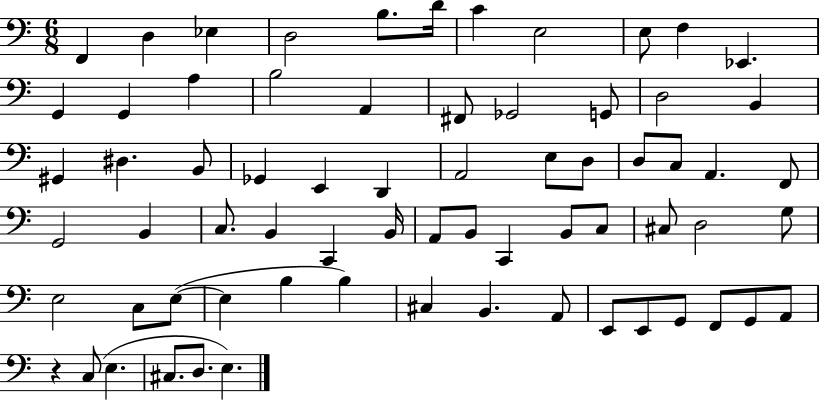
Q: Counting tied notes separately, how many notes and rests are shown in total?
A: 69